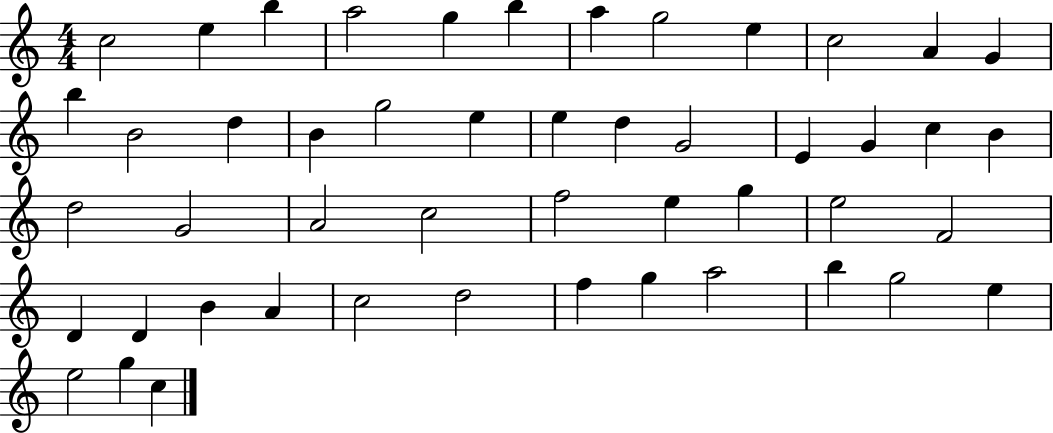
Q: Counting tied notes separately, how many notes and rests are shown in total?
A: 49